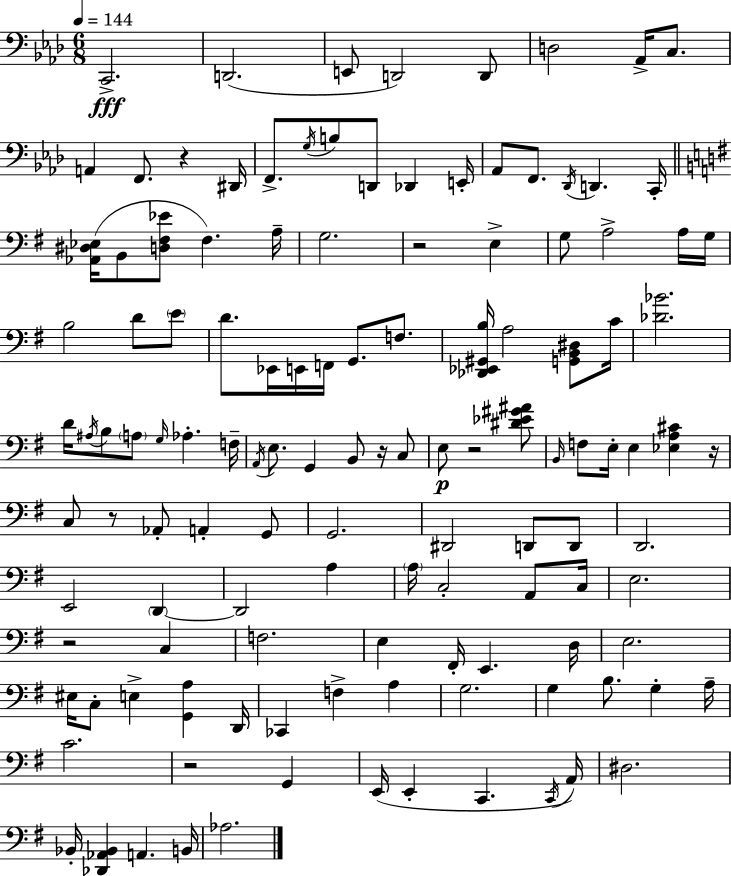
{
  \clef bass
  \numericTimeSignature
  \time 6/8
  \key aes \major
  \tempo 4 = 144
  c,2.->\fff | d,2.( | e,8 d,2) d,8 | d2 aes,16-> c8. | \break a,4 f,8. r4 dis,16 | f,8.-> \acciaccatura { g16 } b8 d,8 des,4 e,16-. | aes,8 f,8. \acciaccatura { des,16 } d,4. c,16-. | \bar "||" \break \key g \major <aes, dis ees>16( b,8 <d fis ees'>8 fis4.) a16-- | g2. | r2 e4-> | g8 a2-> a16 g16 | \break b2 d'8 \parenthesize e'8 | d'8. ees,16 e,16 f,16 g,8. f8. | <des, ees, gis, b>16 a2 <g, b, dis>8 c'16 | <des' bes'>2. | \break d'16 \acciaccatura { ais16 } b8 \parenthesize a8 \grace { g16 } aes4.-. f16-- | \acciaccatura { a,16 } e8. g,4 b,8 r16 c8 | e8\p r2 <dis' ees' gis' ais'>8 | \grace { b,16 } f8 e16-. e4 <ees a cis'>4 r16 | \break c8 r8 aes,8-. a,4-. g,8 | g,2. | dis,2 d,8 d,8 | d,2. | \break e,2 \parenthesize d,4~ | d,2 a4 | \parenthesize a16 c2-. a,8 c16 | e2. | \break r2 c4 | f2. | e4 fis,16-. e,4. d16 | e2. | \break eis16 c8-. e4-> <g, a>4 d,16 | ces,4 f4-> a4 | g2. | g4 b8. g4-. a16-- | \break c'2. | r2 g,4 | e,16( e,4-. c,4. \acciaccatura { c,16 }) a,16 | dis2. | \break bes,16-. <des, aes, bes,>4 a,4. b,16 | aes2. | \bar "|."
}